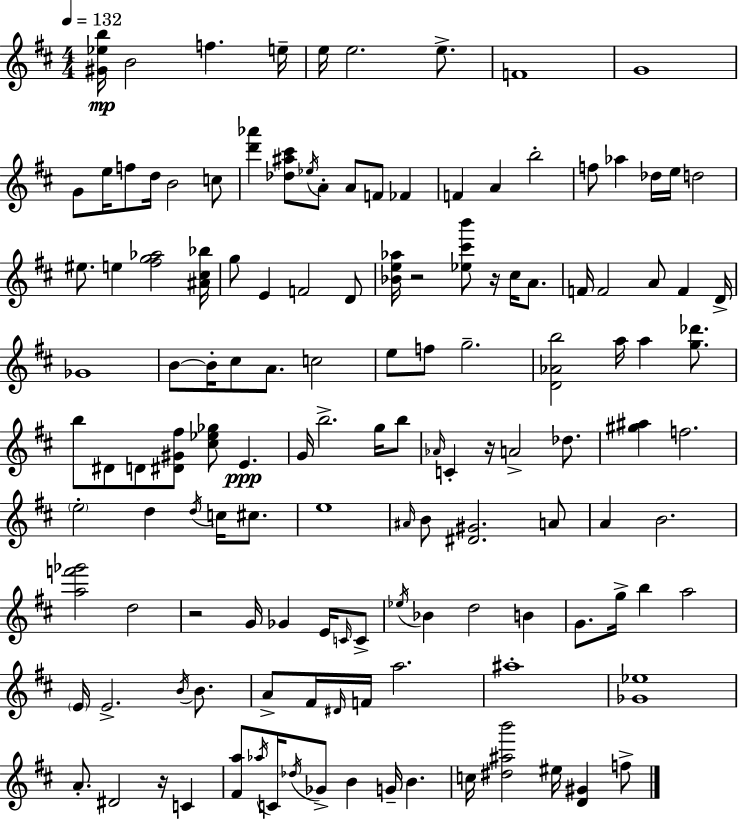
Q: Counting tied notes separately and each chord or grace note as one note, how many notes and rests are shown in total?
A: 135